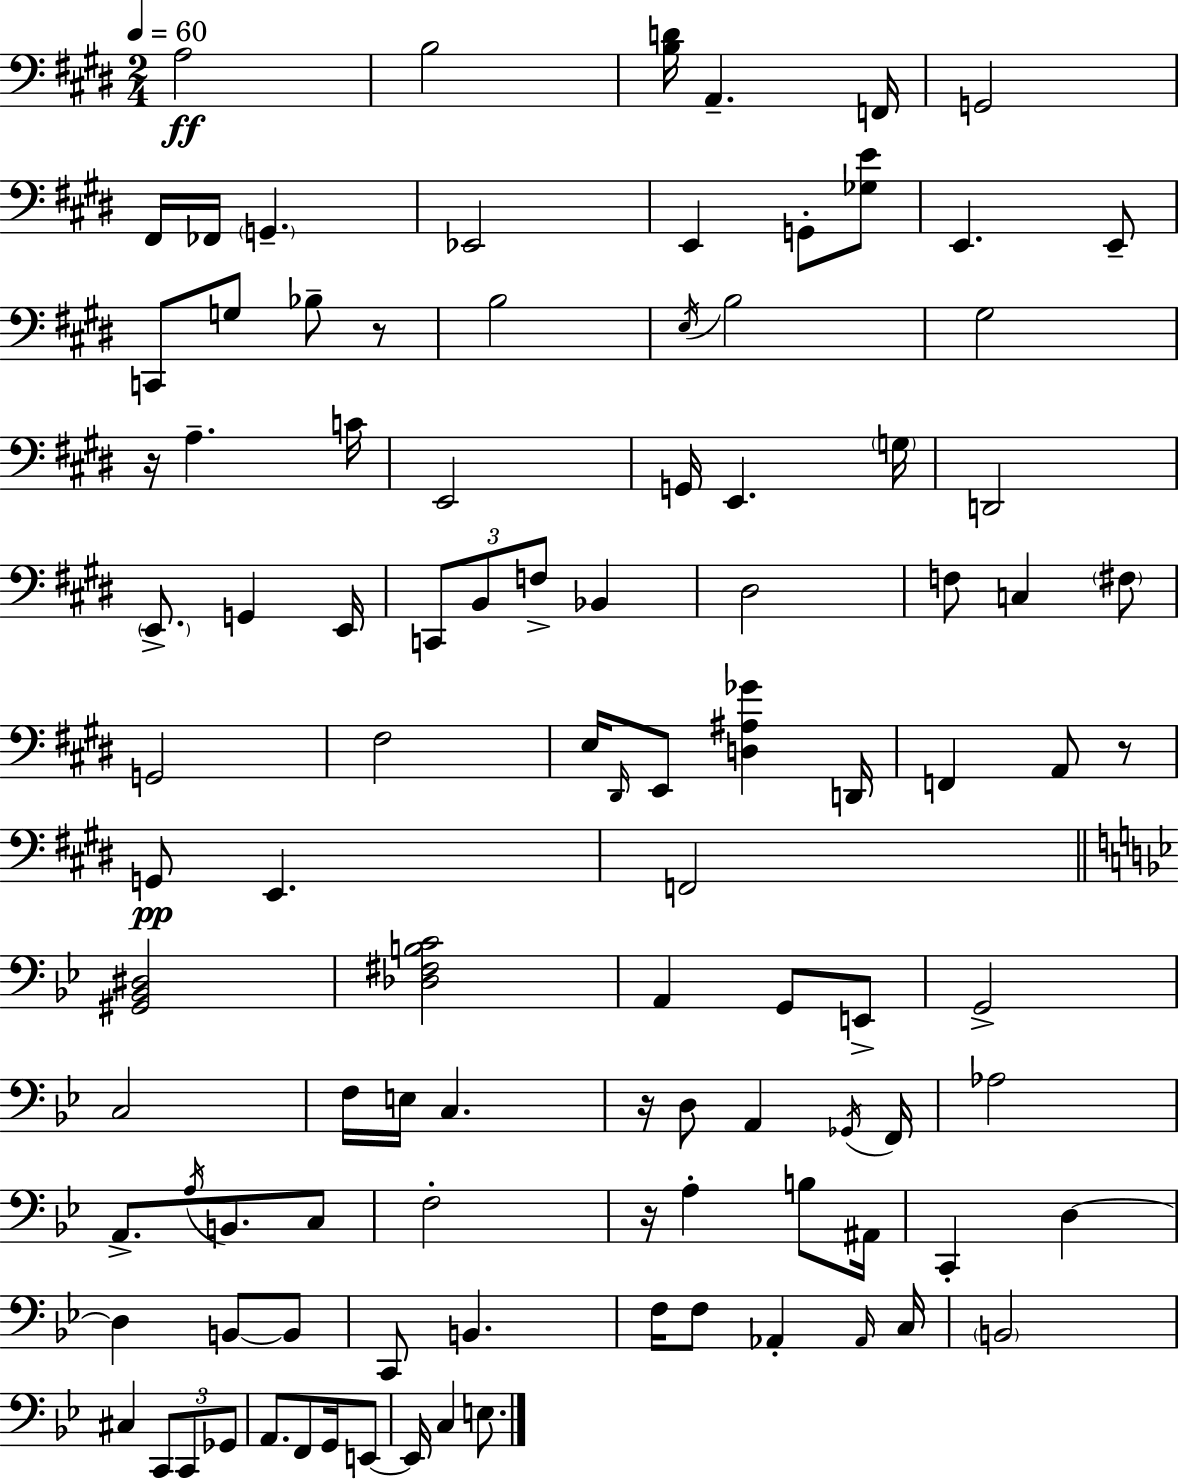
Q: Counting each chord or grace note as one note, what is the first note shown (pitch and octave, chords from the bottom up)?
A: A3